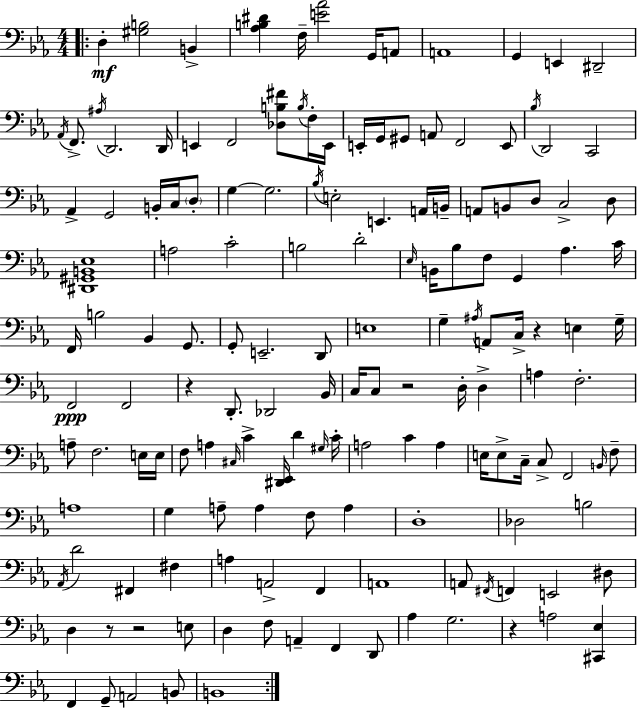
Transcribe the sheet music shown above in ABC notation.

X:1
T:
M:4/4
L:1/8
K:Cm clef=bass
|: !mf!.D,2 [^G,=B,]4 !accent!=B,,2 | [A,=B,^D]2 !tenuto!F,/2 [=EA]4 G,,/2 =A,, | =A,,8 | G,,2 =E,,2 !tenuto!^D,,4 |
{/A,,/2} !accent!F,,3/2 {/^A,/2} D,,6 D,,/2 | =E,,2 F,,4 [_D,=B,^F] {/=B,/2} .=F,/2 =E,,/2 | .=E,,/2 G,,/2 ^G,, =A,, F,,4 =E,, | {/B,/2} D,,4 C,,4 |
!accent!A,,2 G,,4 .=B,,/2 C,/2 .D, | G,2- G,6 | {/B,/2} .=E,4 =E,,3 =A,,/2 !tenuto!=B,,/2 | =A,, =B,, D, !accent!C,4 D, |
[^D,,^G,,=B,,E,]8 | =A,4 .C4 | =B,4 .D4 | {E,/2} =B,,/2 _B, F, G,,2 A,3 C/2 |
F,,/2 =B,4 _B,,2 G,,3/2 | .G,, !tenuto!=E,,6 D,, | =E,8 | !tenuto!G,2 {/^A,/2} =A,, !accent!C,/2 z2 =E,2 !tenuto!G,/2 |
!ppp!F,,4 F,,4 | z2 .D,,3/2 _D,,4 B,,/2 | C,/2 C, z4 .D,/2 !accent!D,2 | =A,2 .F,6 |
!tenuto!=A, F,6 =E,/2 =E,/2 | F, =A,2 {^C,/2} !accent!=C2 [^D,,E,,]/2 =D2 {^G,/2} .=C/2 | =A,4 C2 =A,2 | =E,/2 !accent!=E, !tenuto!C,/2 !accent!C, F,,4 {=B,,/2} !tenuto!F, |
=A,8 | G,2 !tenuto!=A, =A,2 F, =A,2 | .D,8 | _D,4 =B,4 |
{/A,,/2} D4 ^F,,2 ^F,2 | =A,2 !accent!=A,,4 F,,2 | =A,,8 | =A,, {/^F,,/2} =F,,2 =E,,4 ^D, |
D,2 z z4 =E, | D,2 F, !tenuto!=A,,2 F,,2 D,, | A,2 G,6 | z2 =A,4 [^C,,E,]2 |
F,,2 !tenuto!G,, =A,,4 =B,, | =B,,8 :|